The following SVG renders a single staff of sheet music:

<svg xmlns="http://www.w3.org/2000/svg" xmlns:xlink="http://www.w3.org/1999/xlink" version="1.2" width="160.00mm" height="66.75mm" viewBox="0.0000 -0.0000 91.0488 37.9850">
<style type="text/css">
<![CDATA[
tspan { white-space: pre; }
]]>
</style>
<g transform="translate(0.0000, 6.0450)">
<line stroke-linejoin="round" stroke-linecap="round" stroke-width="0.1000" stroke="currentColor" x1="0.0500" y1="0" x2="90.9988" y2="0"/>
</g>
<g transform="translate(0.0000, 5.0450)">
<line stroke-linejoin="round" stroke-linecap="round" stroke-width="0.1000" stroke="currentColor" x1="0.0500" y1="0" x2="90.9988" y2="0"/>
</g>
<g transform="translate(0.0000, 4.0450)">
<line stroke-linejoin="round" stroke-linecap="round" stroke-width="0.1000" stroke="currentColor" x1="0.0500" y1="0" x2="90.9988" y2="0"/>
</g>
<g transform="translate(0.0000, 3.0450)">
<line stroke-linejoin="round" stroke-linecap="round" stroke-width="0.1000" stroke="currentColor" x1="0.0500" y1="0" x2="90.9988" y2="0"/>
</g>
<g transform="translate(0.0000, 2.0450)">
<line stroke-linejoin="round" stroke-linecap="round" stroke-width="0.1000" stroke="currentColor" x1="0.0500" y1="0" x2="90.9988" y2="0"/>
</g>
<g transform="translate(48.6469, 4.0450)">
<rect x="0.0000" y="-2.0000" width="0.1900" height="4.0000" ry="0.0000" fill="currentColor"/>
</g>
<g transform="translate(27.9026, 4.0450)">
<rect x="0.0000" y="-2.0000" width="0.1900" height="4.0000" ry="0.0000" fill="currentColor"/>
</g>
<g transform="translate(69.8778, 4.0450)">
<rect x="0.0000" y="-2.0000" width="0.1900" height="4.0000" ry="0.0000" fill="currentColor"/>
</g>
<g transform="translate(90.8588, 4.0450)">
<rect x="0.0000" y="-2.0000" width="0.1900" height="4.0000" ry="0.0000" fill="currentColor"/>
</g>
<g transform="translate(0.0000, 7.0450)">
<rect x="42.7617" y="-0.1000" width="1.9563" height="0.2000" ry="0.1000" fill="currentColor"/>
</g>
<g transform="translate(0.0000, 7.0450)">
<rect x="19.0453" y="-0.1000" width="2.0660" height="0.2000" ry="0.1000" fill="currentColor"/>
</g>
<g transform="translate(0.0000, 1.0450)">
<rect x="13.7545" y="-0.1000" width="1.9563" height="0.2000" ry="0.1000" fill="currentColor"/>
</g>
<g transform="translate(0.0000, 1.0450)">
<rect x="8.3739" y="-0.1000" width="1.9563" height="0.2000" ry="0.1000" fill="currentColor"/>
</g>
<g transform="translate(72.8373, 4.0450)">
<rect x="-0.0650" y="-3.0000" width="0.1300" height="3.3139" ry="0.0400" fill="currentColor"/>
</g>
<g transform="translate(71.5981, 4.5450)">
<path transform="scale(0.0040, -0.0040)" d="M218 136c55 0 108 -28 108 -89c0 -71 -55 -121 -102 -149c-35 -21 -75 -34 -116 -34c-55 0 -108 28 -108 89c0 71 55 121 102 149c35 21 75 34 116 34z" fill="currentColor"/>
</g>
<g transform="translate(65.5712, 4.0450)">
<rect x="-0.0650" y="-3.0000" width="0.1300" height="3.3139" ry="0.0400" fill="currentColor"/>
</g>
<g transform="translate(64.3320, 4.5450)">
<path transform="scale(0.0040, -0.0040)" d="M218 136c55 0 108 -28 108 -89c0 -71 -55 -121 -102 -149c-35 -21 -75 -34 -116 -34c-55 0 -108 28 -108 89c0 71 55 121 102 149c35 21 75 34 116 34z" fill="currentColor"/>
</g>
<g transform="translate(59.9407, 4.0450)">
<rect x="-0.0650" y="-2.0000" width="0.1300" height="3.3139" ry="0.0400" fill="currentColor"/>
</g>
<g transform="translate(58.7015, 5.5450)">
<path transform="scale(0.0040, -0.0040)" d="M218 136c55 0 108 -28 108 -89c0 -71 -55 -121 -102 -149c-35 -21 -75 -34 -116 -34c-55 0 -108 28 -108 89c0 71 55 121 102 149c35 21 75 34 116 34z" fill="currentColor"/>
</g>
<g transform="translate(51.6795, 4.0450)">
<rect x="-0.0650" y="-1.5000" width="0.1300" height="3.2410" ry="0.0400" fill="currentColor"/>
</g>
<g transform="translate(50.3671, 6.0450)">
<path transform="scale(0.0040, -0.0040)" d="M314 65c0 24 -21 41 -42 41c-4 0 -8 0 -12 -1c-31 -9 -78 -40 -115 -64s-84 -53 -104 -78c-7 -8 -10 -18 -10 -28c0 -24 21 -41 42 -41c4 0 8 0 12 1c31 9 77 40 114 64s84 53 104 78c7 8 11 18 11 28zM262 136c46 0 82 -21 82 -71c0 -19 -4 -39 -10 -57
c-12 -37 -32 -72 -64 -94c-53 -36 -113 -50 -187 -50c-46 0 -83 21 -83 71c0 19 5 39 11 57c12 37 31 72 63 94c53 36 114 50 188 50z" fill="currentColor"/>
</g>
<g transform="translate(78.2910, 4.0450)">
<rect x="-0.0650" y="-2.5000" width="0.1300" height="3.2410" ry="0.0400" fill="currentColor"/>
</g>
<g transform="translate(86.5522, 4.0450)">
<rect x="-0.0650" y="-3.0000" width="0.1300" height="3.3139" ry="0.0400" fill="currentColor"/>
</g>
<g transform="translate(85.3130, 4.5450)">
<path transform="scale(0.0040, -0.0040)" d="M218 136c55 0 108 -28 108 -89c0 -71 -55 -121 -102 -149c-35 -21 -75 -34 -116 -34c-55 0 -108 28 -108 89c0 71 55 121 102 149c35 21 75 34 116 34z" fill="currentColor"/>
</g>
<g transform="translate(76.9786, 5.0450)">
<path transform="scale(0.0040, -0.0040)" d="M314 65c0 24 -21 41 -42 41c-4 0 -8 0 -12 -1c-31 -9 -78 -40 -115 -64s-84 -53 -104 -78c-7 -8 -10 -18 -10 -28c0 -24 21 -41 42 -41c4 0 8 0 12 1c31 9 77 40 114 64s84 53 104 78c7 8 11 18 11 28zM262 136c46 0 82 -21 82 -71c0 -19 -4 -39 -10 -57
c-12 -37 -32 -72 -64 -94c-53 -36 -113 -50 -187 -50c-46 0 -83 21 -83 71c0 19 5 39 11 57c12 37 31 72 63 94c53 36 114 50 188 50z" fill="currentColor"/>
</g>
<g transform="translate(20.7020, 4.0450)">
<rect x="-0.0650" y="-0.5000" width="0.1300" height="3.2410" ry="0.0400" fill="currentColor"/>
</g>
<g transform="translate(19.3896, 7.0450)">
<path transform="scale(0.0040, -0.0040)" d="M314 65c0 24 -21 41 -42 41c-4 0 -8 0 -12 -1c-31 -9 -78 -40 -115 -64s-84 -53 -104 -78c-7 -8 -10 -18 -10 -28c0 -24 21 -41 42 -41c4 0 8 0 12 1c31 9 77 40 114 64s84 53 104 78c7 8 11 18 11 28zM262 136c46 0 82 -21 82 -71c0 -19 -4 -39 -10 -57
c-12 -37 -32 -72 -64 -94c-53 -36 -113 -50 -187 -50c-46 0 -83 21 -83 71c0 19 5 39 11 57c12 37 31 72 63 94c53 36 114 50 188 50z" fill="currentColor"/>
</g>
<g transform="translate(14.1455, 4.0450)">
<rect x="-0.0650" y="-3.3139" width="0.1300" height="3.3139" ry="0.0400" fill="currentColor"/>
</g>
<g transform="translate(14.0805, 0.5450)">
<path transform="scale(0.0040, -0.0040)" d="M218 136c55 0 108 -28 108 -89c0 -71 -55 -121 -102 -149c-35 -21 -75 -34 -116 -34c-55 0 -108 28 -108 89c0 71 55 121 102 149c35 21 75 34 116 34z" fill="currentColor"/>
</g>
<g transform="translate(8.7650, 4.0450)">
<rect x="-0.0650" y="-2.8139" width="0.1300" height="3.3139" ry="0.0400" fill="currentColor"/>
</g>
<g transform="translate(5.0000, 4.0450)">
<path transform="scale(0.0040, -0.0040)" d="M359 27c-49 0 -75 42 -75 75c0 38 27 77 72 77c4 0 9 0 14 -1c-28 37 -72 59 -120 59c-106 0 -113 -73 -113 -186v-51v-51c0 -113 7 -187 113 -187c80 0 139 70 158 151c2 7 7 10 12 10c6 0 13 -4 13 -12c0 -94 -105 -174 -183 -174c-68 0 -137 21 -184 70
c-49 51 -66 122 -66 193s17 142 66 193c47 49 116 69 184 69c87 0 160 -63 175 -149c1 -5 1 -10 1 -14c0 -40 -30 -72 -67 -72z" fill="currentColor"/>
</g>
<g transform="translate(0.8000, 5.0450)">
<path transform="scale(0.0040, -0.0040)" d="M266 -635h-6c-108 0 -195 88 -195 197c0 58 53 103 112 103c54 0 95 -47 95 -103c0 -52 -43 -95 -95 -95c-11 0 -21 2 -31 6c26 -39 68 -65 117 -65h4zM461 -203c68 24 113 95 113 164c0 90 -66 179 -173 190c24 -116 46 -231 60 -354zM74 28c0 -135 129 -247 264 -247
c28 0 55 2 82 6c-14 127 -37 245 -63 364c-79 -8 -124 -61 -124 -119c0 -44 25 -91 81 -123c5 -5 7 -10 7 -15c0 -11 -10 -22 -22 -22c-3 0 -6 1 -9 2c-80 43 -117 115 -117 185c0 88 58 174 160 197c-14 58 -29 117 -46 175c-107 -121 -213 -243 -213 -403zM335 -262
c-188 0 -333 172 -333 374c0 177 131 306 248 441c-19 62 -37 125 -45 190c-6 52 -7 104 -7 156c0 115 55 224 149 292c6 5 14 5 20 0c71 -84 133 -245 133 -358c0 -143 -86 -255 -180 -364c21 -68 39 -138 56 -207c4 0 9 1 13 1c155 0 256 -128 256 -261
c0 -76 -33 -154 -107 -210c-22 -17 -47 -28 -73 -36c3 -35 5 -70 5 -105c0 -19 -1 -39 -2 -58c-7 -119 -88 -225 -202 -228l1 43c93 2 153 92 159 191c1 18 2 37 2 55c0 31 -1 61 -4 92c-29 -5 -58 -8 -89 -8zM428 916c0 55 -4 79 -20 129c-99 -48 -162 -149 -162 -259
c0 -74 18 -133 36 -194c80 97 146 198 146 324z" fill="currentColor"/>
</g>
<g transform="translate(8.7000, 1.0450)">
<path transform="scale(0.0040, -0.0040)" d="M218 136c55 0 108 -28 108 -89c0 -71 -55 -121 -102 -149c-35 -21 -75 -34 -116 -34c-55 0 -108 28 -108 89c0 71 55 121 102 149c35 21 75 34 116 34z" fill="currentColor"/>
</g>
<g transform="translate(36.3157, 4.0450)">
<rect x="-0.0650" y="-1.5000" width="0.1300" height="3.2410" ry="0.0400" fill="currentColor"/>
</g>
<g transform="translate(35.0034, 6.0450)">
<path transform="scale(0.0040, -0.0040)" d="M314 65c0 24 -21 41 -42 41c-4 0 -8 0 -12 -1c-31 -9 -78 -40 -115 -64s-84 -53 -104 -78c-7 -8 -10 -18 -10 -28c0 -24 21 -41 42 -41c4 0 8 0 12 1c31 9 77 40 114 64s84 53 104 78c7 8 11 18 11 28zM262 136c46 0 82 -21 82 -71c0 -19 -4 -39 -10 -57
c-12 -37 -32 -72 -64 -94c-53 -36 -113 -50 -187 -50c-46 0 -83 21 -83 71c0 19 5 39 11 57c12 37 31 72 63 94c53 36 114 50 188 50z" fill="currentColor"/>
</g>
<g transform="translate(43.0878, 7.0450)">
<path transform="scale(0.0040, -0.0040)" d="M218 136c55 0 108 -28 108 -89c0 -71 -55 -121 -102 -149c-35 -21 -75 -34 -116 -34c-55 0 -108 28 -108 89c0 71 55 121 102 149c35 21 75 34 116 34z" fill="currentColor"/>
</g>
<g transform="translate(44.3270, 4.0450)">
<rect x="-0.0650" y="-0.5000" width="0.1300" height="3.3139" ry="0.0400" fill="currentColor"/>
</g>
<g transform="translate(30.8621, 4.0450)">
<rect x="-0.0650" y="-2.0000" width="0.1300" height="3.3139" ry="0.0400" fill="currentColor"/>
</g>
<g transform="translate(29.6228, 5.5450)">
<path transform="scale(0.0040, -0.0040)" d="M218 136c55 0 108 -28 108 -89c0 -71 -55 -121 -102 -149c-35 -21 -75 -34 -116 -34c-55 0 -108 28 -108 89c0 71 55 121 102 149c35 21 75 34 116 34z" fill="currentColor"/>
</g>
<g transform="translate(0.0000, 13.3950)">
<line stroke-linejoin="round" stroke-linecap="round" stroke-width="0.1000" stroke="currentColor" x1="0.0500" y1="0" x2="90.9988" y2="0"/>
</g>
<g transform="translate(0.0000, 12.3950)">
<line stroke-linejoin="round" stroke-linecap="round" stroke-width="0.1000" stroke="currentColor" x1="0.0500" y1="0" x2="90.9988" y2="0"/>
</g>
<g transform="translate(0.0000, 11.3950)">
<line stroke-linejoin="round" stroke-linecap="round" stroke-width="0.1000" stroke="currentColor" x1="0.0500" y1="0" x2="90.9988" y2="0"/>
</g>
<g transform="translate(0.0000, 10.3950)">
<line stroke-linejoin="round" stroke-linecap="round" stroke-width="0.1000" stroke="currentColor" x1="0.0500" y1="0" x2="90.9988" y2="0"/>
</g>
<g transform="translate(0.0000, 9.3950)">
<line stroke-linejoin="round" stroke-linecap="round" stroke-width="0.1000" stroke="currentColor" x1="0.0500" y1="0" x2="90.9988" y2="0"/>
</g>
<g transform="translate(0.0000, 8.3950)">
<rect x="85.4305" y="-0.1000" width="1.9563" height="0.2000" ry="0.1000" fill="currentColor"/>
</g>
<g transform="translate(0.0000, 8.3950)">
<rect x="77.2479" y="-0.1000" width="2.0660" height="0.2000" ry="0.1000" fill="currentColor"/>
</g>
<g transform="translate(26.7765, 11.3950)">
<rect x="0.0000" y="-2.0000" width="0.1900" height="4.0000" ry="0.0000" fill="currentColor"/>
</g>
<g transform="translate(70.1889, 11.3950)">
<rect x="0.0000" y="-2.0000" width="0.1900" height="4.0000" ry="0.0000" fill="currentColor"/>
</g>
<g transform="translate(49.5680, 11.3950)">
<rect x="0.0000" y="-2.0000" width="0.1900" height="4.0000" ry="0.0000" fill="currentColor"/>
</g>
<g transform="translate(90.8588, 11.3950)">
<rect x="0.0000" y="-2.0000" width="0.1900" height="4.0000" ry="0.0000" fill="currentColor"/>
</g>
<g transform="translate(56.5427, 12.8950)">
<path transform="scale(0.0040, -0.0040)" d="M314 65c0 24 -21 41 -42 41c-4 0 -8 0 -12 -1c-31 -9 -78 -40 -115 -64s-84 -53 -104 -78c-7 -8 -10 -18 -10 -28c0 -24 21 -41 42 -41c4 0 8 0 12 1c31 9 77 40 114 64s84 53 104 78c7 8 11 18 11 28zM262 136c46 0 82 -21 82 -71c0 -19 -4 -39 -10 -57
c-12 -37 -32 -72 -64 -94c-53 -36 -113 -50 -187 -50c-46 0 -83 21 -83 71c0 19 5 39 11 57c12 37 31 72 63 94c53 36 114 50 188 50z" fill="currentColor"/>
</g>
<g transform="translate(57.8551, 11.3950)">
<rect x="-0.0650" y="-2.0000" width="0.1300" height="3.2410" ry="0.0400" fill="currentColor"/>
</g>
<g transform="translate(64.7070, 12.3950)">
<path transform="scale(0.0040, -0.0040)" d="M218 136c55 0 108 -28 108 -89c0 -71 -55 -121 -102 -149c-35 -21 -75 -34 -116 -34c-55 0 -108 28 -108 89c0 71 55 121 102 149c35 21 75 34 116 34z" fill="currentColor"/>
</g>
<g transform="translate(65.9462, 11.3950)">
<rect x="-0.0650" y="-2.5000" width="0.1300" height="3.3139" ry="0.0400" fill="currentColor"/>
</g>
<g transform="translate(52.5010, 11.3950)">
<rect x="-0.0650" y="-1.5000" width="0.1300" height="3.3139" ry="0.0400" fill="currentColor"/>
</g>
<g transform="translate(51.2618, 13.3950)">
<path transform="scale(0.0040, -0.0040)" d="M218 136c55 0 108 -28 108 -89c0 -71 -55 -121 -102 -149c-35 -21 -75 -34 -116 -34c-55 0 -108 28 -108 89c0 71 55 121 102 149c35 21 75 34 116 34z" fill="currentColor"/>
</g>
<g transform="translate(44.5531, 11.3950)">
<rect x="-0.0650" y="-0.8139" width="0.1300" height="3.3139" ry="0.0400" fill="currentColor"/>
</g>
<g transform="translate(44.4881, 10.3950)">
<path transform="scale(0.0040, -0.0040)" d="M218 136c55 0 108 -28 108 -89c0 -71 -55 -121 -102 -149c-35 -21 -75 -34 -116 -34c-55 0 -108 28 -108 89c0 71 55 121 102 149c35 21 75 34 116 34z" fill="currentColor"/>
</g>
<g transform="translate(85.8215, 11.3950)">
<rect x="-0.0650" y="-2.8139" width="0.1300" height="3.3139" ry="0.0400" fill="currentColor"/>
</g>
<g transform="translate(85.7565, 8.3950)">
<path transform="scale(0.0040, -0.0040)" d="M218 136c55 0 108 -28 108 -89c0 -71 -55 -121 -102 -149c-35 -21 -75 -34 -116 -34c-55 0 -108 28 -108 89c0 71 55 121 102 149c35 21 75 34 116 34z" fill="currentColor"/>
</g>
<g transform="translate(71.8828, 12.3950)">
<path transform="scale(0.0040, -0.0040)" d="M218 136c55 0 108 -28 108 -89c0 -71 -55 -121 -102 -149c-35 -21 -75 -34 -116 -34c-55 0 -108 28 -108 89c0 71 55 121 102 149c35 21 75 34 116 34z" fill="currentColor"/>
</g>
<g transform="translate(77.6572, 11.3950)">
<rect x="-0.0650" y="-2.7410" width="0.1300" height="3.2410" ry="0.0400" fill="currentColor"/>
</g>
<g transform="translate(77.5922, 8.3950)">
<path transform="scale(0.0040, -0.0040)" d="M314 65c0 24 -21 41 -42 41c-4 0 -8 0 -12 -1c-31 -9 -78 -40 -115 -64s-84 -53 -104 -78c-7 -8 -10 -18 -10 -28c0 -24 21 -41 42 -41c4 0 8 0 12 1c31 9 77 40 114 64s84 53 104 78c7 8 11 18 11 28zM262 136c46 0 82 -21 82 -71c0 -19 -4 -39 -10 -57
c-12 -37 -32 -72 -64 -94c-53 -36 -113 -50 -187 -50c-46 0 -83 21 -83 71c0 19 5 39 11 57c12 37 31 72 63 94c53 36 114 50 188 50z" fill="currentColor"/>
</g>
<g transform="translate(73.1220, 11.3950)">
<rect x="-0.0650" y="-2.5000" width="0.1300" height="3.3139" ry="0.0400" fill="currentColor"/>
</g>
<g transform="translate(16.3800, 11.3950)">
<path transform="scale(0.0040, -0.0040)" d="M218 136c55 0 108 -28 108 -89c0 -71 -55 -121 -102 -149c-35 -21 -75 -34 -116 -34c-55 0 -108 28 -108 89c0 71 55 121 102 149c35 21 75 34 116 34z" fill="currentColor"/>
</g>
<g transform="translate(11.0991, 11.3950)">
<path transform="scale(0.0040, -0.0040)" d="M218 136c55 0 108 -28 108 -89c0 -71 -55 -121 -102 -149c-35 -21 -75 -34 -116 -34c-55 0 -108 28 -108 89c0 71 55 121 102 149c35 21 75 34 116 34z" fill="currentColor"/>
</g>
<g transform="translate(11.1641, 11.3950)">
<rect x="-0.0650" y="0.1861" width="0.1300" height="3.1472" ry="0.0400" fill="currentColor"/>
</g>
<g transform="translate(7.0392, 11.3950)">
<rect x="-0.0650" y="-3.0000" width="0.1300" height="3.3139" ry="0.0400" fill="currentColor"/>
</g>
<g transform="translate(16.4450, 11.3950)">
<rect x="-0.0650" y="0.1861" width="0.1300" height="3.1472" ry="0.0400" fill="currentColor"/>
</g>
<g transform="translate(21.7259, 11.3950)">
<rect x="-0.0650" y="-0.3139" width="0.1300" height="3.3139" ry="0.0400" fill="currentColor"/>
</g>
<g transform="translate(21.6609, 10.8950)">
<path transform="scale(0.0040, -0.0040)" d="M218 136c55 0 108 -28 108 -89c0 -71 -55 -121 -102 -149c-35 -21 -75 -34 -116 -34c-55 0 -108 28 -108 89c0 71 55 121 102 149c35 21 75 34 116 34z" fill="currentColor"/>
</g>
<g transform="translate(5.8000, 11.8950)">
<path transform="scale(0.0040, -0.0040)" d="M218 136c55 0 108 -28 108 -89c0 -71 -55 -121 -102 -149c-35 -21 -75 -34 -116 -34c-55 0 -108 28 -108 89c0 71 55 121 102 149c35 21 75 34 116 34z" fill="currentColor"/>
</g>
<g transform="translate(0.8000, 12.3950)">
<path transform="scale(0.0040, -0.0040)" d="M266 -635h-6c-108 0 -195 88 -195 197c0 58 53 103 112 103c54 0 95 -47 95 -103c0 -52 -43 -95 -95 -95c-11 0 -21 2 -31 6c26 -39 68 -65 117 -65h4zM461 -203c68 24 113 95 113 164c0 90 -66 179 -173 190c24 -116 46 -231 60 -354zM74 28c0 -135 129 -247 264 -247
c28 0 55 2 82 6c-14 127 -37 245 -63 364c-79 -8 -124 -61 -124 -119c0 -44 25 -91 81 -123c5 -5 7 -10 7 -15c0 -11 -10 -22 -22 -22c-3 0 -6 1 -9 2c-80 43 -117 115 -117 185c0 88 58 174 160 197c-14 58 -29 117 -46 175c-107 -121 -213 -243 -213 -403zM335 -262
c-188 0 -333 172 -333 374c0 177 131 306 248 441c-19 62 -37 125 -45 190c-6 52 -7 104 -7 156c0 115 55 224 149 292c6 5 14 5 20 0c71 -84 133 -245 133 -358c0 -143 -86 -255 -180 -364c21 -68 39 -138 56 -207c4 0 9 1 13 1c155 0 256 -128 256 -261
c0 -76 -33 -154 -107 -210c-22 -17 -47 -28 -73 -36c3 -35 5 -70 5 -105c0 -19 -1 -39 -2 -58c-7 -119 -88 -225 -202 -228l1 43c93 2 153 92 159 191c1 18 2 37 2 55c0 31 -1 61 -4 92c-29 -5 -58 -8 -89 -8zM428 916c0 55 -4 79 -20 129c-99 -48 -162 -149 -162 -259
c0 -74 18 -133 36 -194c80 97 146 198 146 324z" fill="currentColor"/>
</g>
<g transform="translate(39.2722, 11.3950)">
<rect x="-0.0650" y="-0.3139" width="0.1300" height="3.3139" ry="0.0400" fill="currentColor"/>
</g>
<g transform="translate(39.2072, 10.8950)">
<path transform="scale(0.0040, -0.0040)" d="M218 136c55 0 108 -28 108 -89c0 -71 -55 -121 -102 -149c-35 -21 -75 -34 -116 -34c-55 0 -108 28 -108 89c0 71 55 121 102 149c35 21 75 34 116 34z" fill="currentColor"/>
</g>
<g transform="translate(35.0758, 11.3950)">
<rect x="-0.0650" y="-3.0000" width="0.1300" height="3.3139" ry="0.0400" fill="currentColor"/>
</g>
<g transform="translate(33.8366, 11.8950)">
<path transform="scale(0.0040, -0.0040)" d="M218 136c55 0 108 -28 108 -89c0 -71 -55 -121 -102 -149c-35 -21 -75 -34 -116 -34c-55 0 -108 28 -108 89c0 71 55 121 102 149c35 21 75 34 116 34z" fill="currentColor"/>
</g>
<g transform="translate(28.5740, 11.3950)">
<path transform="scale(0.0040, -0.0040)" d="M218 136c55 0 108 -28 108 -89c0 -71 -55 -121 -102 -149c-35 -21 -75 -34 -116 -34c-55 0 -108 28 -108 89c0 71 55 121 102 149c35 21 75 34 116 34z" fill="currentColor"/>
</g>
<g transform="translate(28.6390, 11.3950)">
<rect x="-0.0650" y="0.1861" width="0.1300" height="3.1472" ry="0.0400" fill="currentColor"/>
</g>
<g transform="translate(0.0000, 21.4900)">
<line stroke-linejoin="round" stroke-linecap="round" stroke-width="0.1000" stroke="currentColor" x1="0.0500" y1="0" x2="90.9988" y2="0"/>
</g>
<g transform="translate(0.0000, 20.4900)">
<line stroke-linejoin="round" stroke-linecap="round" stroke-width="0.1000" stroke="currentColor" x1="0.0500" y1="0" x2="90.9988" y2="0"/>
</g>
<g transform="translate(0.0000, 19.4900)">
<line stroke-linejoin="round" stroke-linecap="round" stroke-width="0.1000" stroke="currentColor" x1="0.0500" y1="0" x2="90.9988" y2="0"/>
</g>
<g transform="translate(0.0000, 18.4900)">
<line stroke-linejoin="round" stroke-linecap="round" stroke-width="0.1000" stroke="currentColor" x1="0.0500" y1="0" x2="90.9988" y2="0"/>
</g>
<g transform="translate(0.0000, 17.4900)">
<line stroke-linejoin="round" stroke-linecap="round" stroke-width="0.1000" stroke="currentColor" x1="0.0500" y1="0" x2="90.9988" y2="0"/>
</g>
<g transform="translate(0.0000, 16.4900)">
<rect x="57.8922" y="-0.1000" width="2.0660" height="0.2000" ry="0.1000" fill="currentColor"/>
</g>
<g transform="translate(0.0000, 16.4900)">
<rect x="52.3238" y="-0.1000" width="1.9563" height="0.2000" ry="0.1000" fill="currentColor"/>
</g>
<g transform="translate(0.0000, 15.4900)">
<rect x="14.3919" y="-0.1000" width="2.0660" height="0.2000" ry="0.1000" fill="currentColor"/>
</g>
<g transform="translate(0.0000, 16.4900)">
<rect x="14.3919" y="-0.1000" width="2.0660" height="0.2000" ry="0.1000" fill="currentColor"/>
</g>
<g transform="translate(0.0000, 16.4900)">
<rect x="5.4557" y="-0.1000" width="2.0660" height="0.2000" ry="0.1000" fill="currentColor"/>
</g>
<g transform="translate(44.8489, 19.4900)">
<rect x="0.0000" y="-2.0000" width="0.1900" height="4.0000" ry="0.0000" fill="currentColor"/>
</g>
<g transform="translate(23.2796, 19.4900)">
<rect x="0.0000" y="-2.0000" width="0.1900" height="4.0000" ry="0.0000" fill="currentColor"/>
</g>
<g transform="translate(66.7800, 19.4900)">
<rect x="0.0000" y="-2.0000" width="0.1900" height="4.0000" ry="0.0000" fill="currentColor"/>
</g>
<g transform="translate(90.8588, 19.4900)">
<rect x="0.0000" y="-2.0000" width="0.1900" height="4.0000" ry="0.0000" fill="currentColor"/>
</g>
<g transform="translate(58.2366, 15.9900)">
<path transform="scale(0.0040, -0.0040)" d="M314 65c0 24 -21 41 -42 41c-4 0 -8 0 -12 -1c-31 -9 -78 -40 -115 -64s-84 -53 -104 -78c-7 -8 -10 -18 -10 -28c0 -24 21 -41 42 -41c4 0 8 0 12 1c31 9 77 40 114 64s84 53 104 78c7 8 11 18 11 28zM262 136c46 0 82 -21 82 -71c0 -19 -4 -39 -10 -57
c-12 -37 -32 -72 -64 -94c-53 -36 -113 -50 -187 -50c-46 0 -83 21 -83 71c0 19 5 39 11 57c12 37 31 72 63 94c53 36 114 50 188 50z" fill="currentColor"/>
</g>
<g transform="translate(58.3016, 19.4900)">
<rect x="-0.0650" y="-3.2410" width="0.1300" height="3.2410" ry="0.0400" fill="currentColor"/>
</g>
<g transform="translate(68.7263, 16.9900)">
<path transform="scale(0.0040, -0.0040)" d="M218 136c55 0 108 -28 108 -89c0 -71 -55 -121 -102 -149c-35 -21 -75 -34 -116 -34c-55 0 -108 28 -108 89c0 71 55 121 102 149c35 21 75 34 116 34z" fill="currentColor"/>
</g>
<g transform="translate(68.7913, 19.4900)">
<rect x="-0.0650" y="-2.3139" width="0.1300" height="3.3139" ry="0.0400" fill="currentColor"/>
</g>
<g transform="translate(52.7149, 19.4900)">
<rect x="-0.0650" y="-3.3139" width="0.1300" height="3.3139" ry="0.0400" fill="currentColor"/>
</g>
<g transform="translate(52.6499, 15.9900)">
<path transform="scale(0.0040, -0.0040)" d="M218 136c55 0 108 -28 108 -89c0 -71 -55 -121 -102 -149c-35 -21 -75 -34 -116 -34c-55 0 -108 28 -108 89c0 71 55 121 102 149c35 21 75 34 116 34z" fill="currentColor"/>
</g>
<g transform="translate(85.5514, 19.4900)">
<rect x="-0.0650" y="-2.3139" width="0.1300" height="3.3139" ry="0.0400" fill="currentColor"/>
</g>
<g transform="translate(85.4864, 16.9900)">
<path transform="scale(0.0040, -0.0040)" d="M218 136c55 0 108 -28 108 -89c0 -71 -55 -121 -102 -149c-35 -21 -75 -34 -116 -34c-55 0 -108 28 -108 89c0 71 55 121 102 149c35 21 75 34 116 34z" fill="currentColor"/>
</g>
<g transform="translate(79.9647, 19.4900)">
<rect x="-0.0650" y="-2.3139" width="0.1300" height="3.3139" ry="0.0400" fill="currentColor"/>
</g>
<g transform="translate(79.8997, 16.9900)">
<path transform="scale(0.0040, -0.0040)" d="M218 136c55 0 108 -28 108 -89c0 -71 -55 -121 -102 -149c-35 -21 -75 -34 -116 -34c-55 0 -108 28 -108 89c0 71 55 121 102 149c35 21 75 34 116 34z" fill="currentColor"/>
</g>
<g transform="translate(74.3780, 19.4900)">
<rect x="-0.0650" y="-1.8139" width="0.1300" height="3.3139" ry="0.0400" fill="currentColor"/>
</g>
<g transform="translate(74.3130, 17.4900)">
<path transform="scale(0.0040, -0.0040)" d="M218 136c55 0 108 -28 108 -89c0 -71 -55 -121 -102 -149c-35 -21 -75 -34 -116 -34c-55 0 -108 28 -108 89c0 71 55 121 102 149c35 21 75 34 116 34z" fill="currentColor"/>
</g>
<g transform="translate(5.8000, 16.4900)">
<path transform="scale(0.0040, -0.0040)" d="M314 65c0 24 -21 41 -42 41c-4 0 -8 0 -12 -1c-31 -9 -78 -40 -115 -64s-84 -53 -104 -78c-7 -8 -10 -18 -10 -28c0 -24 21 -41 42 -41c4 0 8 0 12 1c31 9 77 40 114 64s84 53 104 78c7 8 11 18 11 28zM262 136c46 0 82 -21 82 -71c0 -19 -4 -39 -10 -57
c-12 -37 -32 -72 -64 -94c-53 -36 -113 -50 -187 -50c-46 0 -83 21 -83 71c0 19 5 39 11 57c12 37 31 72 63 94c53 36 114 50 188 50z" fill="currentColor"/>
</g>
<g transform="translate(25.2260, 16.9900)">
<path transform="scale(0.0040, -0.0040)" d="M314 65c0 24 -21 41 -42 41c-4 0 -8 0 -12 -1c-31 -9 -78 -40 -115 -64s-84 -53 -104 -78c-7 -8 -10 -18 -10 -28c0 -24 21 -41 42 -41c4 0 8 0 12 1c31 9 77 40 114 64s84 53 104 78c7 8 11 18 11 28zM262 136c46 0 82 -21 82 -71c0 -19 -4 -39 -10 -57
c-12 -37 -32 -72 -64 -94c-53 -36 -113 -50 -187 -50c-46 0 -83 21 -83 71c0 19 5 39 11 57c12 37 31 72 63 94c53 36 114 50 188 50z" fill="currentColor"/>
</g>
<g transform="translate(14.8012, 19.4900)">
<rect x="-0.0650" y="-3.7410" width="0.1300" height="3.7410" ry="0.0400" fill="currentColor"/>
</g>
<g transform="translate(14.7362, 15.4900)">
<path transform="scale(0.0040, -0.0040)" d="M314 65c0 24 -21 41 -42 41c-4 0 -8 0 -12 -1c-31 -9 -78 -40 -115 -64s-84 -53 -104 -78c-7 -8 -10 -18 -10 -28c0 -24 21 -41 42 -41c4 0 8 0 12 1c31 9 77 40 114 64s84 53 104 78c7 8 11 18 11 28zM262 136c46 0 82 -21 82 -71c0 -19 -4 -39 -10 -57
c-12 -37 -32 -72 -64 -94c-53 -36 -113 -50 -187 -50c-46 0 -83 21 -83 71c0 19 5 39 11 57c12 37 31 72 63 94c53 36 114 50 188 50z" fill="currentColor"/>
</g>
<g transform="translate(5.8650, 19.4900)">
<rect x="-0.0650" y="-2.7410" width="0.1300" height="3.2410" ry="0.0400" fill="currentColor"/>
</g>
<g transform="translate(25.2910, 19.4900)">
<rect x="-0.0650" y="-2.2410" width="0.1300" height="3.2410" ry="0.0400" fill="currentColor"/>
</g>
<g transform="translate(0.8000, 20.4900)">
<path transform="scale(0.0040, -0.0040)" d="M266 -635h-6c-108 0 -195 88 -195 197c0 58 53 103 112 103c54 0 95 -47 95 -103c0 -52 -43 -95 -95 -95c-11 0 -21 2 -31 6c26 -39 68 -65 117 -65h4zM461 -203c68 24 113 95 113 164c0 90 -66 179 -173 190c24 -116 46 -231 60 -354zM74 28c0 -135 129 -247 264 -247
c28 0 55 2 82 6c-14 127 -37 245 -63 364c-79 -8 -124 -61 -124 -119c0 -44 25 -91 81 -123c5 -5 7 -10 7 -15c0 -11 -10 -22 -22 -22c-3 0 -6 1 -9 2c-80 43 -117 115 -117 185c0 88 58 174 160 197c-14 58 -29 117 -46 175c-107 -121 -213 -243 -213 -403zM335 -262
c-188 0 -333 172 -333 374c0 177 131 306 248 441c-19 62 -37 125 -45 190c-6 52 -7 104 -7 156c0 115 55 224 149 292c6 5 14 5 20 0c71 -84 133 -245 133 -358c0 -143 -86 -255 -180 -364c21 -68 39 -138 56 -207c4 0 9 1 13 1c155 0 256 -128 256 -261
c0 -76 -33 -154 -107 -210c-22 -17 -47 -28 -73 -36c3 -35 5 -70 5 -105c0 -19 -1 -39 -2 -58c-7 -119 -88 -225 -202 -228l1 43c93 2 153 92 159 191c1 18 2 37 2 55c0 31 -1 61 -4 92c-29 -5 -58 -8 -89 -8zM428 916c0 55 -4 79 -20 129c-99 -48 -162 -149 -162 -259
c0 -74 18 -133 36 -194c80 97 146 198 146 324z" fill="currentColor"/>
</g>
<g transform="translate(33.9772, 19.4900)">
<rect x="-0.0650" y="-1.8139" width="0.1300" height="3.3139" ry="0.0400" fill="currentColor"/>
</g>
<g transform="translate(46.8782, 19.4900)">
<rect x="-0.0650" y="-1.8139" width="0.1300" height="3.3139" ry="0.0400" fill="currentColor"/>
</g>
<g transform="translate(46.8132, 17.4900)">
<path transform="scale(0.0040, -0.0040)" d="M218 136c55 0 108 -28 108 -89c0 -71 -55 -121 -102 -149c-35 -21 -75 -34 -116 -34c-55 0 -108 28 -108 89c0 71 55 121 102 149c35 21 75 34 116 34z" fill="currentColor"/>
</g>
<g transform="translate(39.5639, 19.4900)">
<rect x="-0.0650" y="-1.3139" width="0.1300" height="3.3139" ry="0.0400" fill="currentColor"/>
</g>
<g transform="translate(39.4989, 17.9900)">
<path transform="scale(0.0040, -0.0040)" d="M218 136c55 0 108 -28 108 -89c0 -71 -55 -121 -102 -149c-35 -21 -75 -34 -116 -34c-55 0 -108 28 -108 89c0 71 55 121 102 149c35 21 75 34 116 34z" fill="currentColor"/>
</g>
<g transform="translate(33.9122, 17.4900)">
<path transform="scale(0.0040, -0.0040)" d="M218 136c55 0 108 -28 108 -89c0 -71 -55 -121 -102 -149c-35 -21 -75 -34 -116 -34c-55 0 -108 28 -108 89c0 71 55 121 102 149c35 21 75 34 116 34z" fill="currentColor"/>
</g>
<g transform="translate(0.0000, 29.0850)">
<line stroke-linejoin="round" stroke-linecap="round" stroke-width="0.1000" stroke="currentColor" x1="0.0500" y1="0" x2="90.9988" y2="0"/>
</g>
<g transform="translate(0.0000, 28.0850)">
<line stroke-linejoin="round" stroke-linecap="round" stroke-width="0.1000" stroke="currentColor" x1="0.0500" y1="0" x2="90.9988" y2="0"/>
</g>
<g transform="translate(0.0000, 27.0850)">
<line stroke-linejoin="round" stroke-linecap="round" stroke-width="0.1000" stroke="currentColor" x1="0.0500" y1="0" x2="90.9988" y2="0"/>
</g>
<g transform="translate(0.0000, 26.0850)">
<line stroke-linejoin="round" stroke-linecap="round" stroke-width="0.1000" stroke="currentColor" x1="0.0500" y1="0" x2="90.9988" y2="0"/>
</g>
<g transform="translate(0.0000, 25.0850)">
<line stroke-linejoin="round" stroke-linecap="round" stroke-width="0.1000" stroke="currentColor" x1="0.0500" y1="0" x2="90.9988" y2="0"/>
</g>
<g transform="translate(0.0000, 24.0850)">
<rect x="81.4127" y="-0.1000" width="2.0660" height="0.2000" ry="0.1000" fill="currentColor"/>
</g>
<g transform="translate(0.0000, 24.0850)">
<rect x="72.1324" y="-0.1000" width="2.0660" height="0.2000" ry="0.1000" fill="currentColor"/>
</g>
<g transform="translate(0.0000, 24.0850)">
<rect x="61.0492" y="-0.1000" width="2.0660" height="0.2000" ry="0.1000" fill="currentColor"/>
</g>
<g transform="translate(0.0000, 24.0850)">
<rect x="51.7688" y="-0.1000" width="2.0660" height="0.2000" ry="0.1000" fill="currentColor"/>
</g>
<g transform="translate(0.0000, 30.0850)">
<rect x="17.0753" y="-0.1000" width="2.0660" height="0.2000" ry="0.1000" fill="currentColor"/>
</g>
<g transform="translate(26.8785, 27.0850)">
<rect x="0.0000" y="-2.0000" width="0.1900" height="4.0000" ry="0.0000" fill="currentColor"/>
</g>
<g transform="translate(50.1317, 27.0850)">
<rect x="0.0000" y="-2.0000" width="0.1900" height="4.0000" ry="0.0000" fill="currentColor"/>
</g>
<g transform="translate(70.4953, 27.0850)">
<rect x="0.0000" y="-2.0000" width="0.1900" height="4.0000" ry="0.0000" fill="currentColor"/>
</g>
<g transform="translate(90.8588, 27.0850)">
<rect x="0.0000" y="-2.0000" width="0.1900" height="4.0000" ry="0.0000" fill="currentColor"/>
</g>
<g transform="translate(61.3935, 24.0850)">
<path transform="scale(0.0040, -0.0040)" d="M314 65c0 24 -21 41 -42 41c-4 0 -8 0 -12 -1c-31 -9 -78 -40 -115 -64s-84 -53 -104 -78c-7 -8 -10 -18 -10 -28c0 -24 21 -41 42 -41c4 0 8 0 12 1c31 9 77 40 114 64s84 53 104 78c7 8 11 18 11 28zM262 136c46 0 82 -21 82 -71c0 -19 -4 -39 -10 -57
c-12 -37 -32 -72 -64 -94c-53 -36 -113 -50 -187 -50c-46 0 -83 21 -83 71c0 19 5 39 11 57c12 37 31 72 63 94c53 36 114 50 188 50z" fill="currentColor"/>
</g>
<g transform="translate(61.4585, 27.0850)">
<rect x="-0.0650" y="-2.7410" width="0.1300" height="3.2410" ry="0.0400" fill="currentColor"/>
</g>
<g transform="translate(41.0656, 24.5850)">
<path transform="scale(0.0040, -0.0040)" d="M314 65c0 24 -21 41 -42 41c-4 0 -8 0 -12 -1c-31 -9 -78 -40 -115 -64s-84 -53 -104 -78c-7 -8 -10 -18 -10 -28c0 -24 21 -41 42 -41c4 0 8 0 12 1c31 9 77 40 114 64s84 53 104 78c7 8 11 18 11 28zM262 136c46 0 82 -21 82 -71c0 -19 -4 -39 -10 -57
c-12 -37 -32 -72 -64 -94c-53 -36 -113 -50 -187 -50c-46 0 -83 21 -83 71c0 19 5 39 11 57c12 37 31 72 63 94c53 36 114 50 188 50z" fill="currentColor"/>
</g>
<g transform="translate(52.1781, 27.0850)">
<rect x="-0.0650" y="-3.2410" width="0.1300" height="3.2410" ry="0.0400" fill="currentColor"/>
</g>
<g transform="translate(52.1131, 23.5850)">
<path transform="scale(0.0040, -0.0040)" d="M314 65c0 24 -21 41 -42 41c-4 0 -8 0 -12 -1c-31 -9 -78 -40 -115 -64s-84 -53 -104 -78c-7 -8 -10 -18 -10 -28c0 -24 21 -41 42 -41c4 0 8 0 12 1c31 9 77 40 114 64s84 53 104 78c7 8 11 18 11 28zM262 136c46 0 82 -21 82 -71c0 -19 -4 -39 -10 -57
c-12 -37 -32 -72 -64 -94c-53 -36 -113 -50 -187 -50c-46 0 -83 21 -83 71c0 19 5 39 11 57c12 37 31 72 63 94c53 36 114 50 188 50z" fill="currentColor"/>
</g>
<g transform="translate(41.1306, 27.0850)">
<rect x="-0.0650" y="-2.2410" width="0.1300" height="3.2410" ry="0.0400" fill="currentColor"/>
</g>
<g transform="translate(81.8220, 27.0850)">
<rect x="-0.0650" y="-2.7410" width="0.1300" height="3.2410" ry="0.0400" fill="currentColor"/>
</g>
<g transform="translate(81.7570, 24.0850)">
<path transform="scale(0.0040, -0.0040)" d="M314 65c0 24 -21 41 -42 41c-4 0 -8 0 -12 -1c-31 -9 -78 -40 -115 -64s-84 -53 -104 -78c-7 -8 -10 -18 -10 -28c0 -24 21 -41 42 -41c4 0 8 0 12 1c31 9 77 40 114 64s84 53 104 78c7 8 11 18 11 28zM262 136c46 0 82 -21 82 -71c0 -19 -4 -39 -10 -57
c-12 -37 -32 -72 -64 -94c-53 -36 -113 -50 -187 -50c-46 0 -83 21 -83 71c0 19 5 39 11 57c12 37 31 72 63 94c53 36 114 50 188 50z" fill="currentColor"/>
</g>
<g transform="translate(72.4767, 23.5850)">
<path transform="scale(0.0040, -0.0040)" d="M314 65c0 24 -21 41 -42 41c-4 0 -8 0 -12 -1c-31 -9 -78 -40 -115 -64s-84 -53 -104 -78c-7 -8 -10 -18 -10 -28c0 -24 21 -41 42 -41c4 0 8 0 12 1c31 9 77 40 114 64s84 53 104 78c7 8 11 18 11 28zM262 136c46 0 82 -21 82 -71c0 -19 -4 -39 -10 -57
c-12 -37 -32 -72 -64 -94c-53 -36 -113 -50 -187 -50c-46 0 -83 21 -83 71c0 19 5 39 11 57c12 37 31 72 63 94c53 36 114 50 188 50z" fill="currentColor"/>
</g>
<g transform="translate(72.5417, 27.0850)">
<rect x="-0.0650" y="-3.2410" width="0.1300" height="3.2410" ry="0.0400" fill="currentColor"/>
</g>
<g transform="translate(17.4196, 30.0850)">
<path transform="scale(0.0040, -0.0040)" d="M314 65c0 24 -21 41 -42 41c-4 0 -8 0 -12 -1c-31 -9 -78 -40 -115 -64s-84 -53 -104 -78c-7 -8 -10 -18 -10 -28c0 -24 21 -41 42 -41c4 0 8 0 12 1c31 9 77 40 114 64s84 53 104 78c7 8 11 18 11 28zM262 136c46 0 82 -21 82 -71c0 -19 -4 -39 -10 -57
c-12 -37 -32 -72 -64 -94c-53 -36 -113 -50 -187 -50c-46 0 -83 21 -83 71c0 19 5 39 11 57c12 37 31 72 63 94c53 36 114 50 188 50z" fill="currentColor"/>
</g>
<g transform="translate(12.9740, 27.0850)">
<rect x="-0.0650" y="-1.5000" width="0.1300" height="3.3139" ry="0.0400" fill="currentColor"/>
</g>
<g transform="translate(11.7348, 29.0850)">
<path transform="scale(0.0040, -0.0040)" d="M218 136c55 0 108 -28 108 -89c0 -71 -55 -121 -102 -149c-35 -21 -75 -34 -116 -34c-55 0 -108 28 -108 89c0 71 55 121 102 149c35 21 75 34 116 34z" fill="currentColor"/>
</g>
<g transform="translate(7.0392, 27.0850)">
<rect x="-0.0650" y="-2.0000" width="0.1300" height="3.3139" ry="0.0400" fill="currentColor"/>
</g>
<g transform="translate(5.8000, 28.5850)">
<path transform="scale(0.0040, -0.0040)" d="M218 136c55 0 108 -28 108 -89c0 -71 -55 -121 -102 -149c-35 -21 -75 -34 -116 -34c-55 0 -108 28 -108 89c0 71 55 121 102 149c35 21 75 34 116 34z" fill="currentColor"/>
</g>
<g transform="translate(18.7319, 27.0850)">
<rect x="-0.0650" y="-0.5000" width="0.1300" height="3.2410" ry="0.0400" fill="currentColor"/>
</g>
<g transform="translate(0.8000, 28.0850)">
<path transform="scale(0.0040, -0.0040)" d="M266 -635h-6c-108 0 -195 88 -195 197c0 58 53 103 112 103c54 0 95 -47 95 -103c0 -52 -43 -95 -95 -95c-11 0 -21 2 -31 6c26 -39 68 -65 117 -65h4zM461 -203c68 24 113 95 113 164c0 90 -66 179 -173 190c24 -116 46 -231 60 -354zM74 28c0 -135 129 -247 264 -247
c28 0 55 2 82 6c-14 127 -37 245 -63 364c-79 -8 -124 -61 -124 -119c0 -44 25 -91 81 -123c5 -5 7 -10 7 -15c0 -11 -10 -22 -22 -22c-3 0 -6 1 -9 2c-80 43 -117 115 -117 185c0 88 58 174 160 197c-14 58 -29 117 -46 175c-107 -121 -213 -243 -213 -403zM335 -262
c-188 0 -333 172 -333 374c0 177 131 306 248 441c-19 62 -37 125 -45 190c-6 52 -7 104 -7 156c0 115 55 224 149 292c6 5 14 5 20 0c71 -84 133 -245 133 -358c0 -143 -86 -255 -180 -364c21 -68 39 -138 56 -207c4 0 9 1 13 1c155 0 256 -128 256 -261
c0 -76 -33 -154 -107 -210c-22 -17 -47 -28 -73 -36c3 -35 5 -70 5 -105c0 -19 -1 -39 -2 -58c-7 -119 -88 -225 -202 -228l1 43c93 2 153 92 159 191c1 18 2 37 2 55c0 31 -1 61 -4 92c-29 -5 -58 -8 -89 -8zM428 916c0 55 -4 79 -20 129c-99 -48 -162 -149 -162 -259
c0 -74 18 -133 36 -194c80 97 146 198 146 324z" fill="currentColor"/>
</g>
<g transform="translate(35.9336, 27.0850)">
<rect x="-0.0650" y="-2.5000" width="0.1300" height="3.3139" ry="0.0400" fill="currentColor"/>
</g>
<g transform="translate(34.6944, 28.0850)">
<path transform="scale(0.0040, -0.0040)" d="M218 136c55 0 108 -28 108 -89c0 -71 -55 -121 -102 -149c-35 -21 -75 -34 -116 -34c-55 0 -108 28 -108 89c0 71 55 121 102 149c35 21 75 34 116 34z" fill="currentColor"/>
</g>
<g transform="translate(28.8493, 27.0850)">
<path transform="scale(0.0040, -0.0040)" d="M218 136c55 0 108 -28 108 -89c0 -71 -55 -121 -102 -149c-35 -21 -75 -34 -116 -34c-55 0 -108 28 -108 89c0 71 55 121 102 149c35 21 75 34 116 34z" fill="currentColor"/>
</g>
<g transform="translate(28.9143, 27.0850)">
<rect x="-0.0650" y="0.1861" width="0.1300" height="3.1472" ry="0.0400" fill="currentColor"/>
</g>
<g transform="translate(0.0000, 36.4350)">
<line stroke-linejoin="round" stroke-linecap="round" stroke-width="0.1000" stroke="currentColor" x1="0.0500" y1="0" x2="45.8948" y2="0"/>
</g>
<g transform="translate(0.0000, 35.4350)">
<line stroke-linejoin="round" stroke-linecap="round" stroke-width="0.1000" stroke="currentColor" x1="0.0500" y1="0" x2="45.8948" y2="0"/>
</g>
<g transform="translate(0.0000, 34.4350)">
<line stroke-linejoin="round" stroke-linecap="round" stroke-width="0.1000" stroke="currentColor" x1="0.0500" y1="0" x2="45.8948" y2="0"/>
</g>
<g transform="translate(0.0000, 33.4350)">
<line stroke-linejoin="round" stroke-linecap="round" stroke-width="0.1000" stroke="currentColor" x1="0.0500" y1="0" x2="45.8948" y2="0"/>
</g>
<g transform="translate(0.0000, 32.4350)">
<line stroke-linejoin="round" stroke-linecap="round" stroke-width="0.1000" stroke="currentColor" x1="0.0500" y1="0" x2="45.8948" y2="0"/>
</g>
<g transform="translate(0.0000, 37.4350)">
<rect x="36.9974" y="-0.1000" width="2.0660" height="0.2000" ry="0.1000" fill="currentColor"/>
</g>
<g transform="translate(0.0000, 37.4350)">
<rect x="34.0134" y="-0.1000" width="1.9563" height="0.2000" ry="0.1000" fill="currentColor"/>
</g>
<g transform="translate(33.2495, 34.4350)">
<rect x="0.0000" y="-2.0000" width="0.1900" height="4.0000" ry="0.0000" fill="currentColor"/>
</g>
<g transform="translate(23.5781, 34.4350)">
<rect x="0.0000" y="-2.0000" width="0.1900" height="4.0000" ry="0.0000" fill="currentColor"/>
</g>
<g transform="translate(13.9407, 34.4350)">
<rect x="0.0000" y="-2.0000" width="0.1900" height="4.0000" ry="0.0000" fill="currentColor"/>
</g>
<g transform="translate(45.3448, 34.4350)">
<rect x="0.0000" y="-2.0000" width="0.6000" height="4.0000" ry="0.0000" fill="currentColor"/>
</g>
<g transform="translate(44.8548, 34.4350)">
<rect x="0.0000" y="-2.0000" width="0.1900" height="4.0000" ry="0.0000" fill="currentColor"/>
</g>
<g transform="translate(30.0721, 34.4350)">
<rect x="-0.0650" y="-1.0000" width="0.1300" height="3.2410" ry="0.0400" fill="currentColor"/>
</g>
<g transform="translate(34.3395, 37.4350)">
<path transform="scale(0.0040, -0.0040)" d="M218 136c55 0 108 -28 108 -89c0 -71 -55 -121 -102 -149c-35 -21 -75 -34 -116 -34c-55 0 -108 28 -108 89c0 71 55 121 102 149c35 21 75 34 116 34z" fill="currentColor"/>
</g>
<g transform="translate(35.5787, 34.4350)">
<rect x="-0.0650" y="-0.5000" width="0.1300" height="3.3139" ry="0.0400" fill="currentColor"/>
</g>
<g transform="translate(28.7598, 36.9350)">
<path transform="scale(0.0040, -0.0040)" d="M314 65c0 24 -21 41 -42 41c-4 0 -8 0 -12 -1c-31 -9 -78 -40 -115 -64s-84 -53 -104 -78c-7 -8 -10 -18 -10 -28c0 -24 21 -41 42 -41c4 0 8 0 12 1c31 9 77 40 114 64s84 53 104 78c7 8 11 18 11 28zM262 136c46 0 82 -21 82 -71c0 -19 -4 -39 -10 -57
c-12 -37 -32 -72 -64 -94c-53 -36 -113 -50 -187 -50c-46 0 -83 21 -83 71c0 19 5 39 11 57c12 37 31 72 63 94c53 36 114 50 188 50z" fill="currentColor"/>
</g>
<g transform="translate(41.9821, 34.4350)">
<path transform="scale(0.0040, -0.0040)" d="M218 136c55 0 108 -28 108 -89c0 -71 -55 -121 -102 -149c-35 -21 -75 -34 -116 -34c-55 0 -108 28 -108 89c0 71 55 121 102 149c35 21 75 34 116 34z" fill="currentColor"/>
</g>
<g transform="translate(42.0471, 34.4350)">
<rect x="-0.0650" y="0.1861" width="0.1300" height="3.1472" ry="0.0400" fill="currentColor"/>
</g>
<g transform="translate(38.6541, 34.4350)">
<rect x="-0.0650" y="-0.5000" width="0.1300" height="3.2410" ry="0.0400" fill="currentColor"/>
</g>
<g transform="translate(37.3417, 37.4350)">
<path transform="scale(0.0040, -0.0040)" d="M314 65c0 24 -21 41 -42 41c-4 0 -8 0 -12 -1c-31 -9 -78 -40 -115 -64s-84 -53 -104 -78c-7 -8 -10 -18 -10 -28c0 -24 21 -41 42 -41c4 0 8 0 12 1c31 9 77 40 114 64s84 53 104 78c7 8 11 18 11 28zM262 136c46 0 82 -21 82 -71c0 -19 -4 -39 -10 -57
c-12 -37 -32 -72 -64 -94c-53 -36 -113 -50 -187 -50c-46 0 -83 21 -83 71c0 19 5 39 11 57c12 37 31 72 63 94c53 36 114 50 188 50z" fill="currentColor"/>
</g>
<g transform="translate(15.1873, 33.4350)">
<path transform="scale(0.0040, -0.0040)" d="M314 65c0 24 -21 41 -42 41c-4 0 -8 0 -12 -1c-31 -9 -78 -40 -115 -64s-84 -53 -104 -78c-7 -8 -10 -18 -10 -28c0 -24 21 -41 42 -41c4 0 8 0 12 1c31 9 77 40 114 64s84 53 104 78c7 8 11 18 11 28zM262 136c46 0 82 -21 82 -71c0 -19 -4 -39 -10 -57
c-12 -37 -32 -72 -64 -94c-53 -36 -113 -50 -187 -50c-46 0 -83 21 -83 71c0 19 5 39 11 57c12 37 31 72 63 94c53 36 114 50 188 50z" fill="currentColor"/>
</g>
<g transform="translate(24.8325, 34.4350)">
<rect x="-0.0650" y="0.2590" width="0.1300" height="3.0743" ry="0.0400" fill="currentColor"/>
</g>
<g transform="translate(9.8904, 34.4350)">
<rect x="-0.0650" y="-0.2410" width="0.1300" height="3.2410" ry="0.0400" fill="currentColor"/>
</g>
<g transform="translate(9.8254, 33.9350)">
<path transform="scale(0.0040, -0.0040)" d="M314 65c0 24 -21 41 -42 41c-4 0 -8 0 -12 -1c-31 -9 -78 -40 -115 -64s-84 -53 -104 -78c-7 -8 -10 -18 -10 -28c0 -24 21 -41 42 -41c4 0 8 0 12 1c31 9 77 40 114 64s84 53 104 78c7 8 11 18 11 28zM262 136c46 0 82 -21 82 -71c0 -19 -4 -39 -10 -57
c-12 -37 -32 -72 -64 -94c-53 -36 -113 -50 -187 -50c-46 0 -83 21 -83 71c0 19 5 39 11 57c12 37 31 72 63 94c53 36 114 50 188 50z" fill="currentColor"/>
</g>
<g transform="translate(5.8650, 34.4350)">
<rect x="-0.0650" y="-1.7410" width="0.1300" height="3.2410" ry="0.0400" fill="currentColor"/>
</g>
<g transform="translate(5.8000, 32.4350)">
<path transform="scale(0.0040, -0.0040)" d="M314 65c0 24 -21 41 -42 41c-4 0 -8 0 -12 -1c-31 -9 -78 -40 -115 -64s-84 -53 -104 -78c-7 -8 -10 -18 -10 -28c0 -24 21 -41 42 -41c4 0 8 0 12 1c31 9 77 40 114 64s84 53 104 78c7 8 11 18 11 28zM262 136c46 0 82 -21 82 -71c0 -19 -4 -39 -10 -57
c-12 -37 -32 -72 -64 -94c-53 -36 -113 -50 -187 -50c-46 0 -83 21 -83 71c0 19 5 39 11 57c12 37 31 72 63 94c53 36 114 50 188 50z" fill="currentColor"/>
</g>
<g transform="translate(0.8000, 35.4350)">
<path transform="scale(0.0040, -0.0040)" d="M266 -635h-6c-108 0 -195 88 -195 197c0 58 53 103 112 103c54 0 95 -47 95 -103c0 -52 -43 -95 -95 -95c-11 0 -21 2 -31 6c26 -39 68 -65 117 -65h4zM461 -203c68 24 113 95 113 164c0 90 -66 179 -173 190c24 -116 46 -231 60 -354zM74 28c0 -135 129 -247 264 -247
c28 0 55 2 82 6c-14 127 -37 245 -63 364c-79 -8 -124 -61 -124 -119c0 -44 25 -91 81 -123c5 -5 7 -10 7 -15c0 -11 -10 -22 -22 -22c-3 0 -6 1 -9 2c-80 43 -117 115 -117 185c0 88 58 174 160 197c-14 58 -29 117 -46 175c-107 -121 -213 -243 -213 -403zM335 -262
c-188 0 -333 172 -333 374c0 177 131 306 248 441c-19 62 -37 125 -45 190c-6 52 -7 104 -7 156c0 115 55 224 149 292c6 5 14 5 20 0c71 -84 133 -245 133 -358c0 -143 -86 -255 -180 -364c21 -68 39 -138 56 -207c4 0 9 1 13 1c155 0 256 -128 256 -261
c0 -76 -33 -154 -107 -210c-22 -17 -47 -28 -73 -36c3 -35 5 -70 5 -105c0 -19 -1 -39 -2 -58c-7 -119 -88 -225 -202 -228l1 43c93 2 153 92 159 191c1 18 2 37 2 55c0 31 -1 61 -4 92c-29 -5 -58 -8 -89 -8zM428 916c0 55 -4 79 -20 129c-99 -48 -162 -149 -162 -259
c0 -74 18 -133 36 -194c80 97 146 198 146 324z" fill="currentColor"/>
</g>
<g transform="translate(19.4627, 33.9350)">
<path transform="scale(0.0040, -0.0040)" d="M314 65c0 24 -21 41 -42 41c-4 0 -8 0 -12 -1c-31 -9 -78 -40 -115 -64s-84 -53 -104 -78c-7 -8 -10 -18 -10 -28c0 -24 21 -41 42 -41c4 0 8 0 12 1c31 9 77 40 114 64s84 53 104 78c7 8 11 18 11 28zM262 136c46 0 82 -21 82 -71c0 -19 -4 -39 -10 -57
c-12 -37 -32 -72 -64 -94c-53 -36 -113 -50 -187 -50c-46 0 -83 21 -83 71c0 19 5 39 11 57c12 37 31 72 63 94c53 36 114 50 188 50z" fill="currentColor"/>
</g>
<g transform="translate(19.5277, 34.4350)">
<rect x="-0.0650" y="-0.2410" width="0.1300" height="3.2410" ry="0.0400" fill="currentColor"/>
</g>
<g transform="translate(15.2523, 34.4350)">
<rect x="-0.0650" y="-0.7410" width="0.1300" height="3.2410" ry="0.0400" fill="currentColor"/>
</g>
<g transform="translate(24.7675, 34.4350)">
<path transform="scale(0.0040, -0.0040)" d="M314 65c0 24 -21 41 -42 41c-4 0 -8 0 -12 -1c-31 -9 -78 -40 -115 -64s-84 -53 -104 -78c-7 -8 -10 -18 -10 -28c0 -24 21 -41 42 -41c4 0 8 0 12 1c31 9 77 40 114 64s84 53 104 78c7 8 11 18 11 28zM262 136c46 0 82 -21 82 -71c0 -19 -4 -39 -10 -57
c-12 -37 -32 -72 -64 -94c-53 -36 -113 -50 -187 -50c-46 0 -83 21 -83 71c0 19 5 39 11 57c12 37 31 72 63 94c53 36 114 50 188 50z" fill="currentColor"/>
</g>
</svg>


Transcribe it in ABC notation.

X:1
T:
M:C
L:1/8
K:C
a2 b2 C4 | F2 E4 C2 | E4 F2 A2 | A2 G4 A2 |
A2 B2 B2 c2 | B2 A2 c2 d2 | E2 F4 G2 | G2 a4 a2 |
a4 c'4 | g4 f2 e2 | f2 b2 b4 | g2 f2 g2 g2 |
F2 E2 C4 | B2 G2 g4 | b4 a4 | b4 a4 |
f4 c4 | d4 c4 | B4 D4 | C2 C4 B2 |]